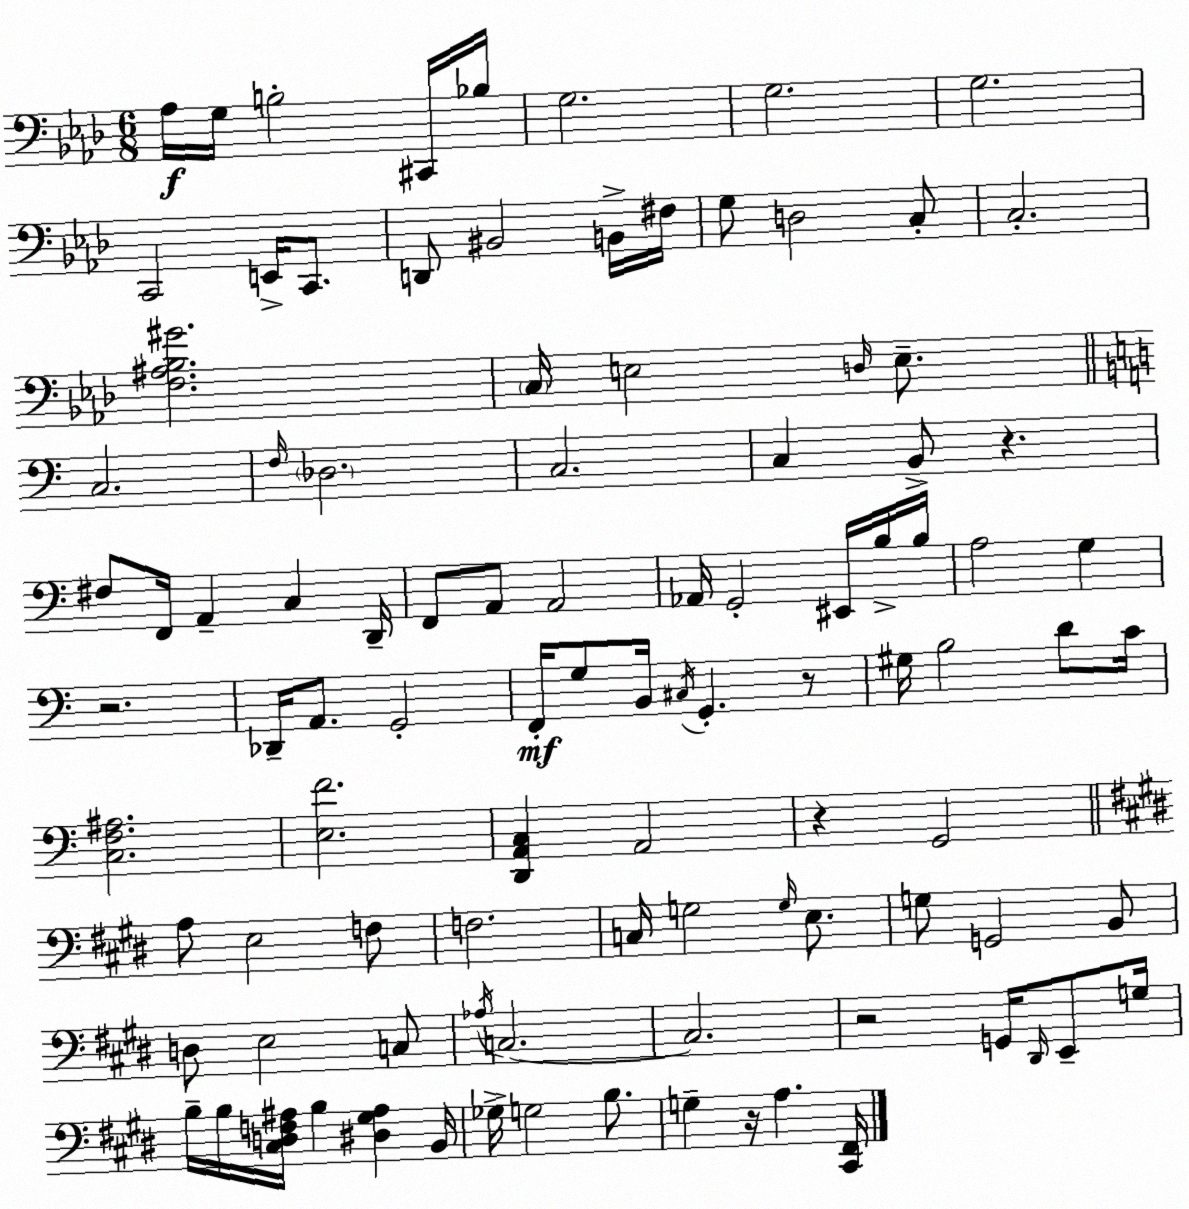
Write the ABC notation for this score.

X:1
T:
M:6/8
L:1/8
K:Fm clef=bass
!f!A,/2 G,/2 .=B,4 ^C,,/2 _B,/2 | G,6 | G,6 | G,6 |
C,,4 !accent!=E,,/2 C,,3/2 | =D,, ^B,,4 !accent!=B,,/2 ^F,/2 | G, =D,4 .C, | .C,6 |
[F,^A,B,^G]6 | C,/2 =E,4 {=D,/2} !tenuto!=E,3/2 ||
K:C clef=bass
C,6 | {F,/2} _D,6 | C,6 | C,2 !accent!B,, z3 |
^F, =F,,/2 !tenuto!A,,2 C,2 !tenuto!D,,/2 | F,, A,, A,,4 | _A,,/2 .G,,4 ^E,,/2 !accent!B,/2 B,/2 | A,4 G,2 |
z6 | !tenuto!_D,,/2 A,,3/2 .G,,4 | !mf!.F,,/2 G, B,,/2 {/^C,/2} .G,,3 z | ^G,/2 B,4 D C/2 |
[C,F,^A,]6 | [E,F]6 | [D,,A,,C,]2 A,,4 | z2 G,,4 ||
K:E clef=bass
A, E,4 =F, | =F,6 | =C,/2 =G,4 {=G,/2} E,3/2 | =G, =G,,4 B,, |
=D, E,4 =C, | {/_A,/2} =C,6- | =C,6 | z4 =G,,/2 {D,,/2} !tenuto!E,, =G,/2 |
!tenuto!B,/2 B,/2 [C,=D,=F,^A,]/2 B,2 [^D,G,^A,]2 B,,/2 | !accent!_G,/2 =G,4 B,3/2 | !tenuto!=G,2 z/2 A,3 [C,,F,,]/2 |]